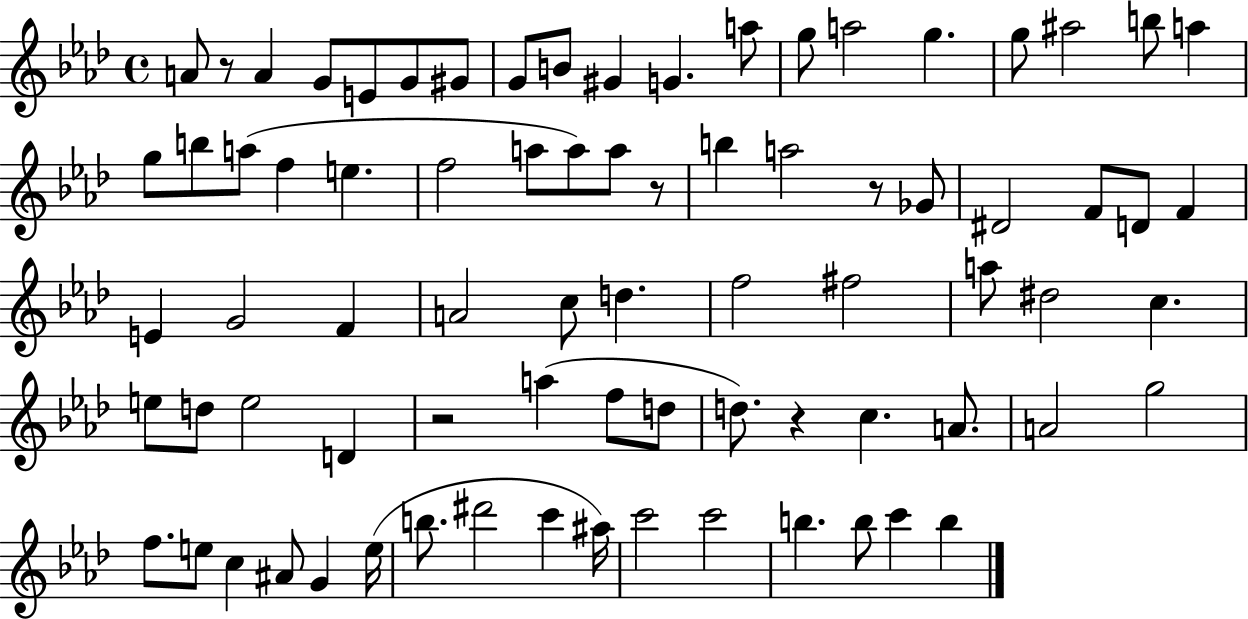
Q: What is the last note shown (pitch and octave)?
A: B5